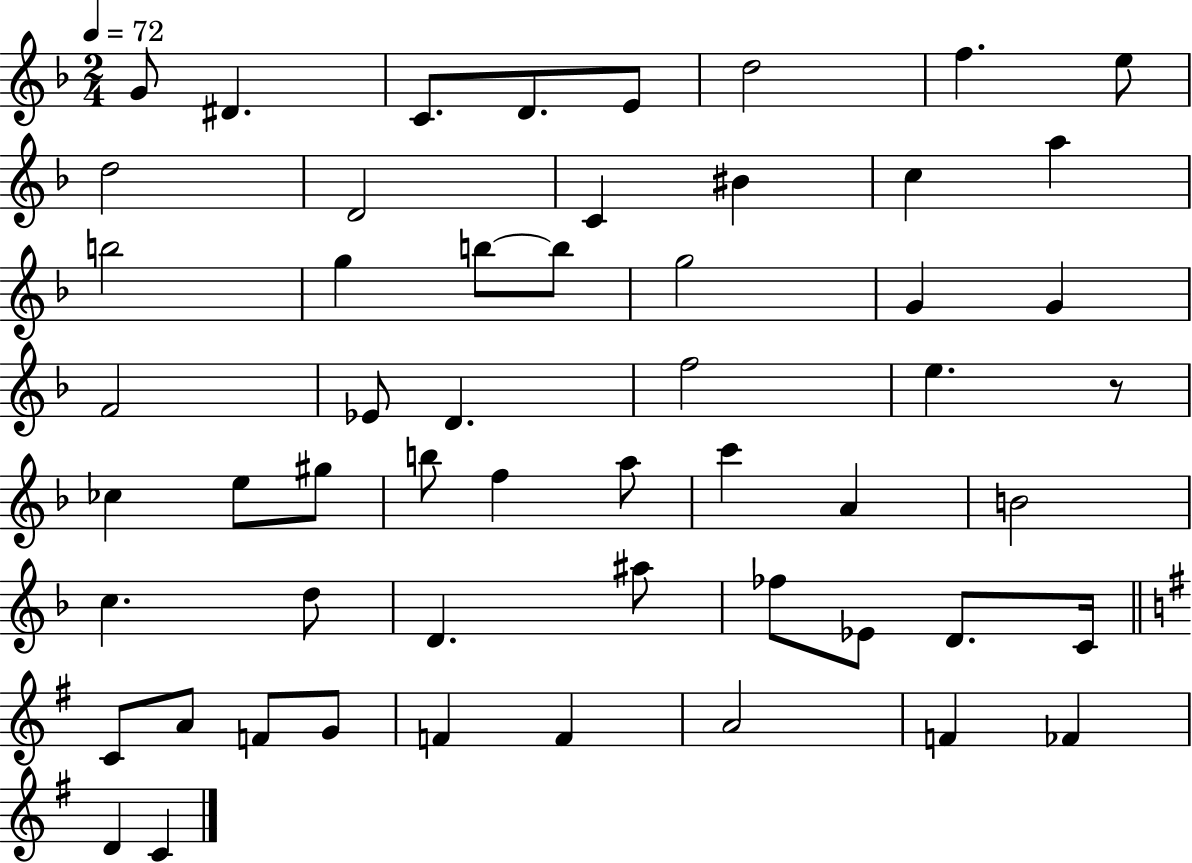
X:1
T:
M:2/4
L:1/8
Q:1/4=72
K:F
G ^D3 | C3/2 D3/2 E | d4 | f3 e |
d4 | D4 | C2 ^B2 | c2 a2 |
=b4 | g2 =b- =b | g4 | G2 G2 |
F4 | _E D3 | f4 | e3 z |
_c2 e ^g | =b f2 a | c'2 A2 | =B4 |
c3 d | D3 ^a | _f _E D3/2 C/2 ||
K:G
C A =F G | =F2 =F2 | A4 | =F2 _F2 |
D2 C2 |]